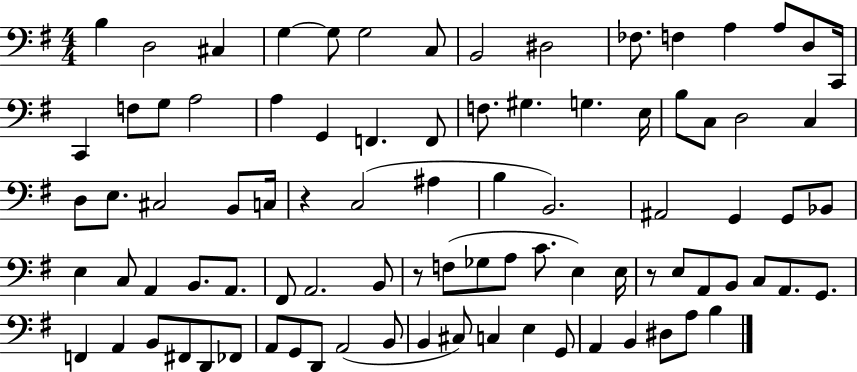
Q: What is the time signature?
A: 4/4